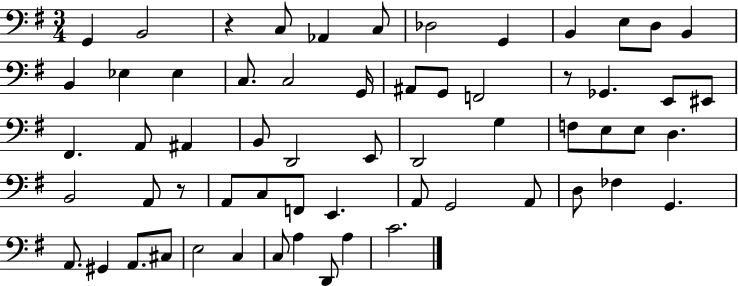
{
  \clef bass
  \numericTimeSignature
  \time 3/4
  \key g \major
  g,4 b,2 | r4 c8 aes,4 c8 | des2 g,4 | b,4 e8 d8 b,4 | \break b,4 ees4 ees4 | c8. c2 g,16 | ais,8 g,8 f,2 | r8 ges,4. e,8 eis,8 | \break fis,4. a,8 ais,4 | b,8 d,2 e,8 | d,2 g4 | f8 e8 e8 d4. | \break b,2 a,8 r8 | a,8 c8 f,8 e,4. | a,8 g,2 a,8 | d8 fes4 g,4. | \break a,8. gis,4 a,8. cis8 | e2 c4 | c8 a4 d,8 a4 | c'2. | \break \bar "|."
}